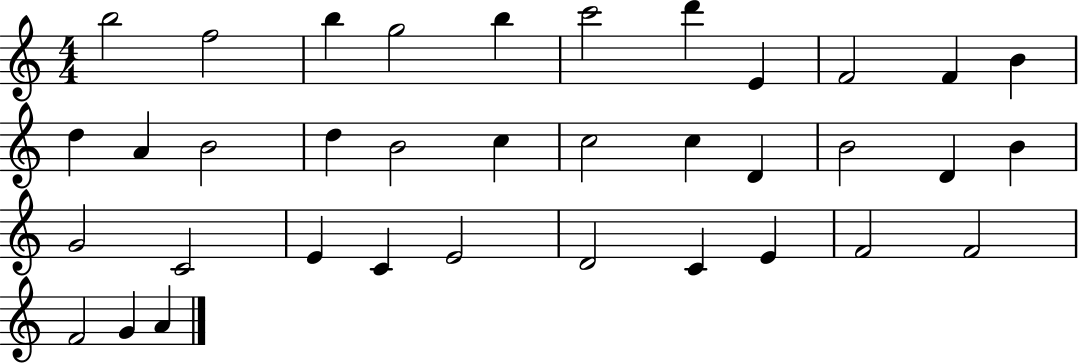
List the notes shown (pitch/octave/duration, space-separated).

B5/h F5/h B5/q G5/h B5/q C6/h D6/q E4/q F4/h F4/q B4/q D5/q A4/q B4/h D5/q B4/h C5/q C5/h C5/q D4/q B4/h D4/q B4/q G4/h C4/h E4/q C4/q E4/h D4/h C4/q E4/q F4/h F4/h F4/h G4/q A4/q